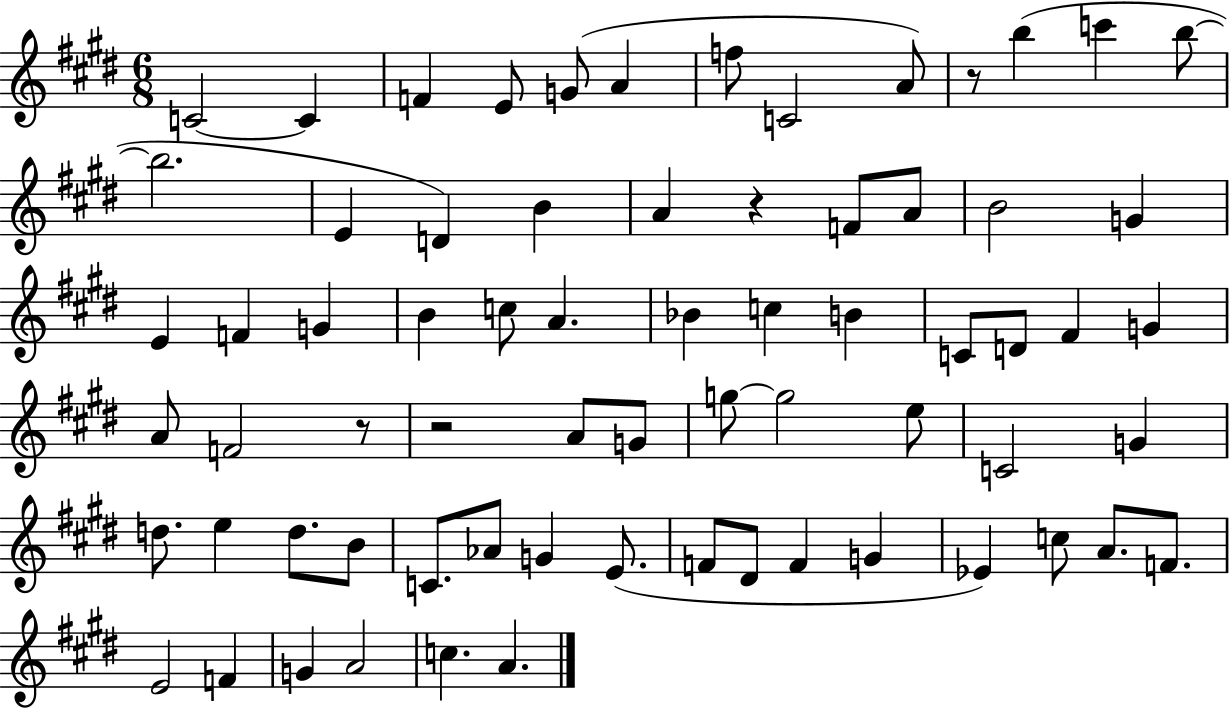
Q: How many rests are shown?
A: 4